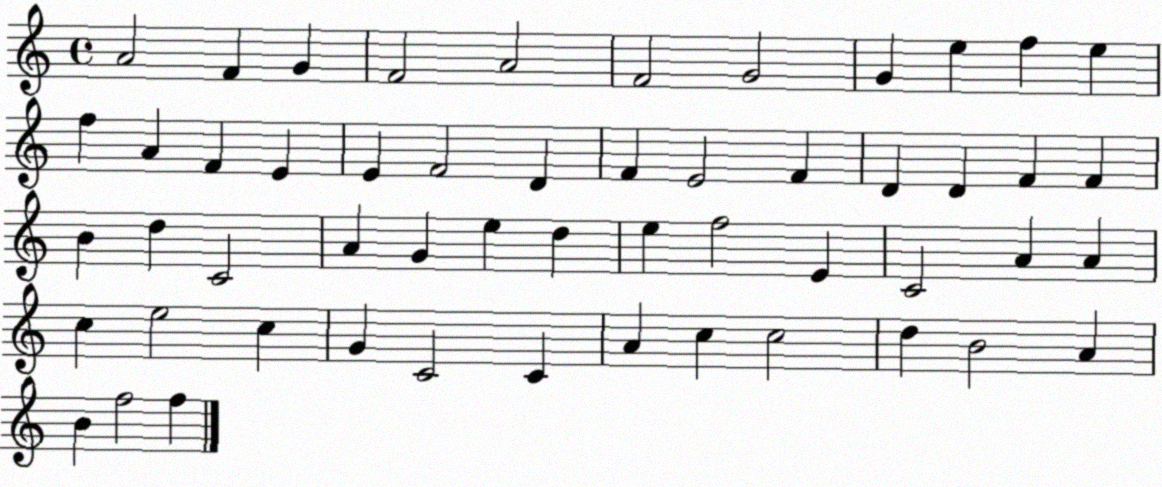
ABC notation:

X:1
T:
M:C
L:1/8
K:C
A4 F2 G2 | F4 A4 | F4 G4 | G2 e2 f2 e2 |
f2 A2 F2 E2 | E2 F4 D2 | F2 E4 F2 | D2 D2 F2 F2 |
B2 d2 C4 | A2 G2 e2 d2 | e2 f4 E2 | C4 A2 A2 |
c2 e4 c2 | G2 C4 C2 | A2 c2 c4 | d2 B4 A2 |
B2 f4 f2 |]